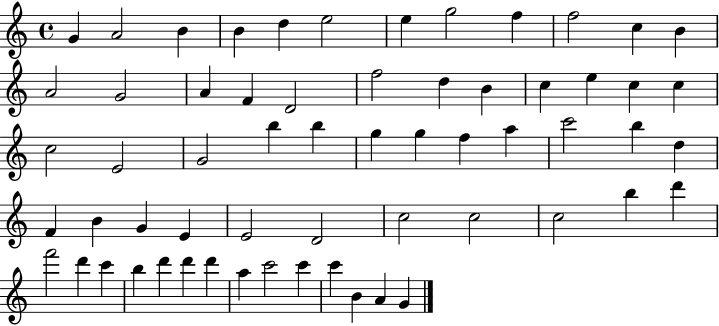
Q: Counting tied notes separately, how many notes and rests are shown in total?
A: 61